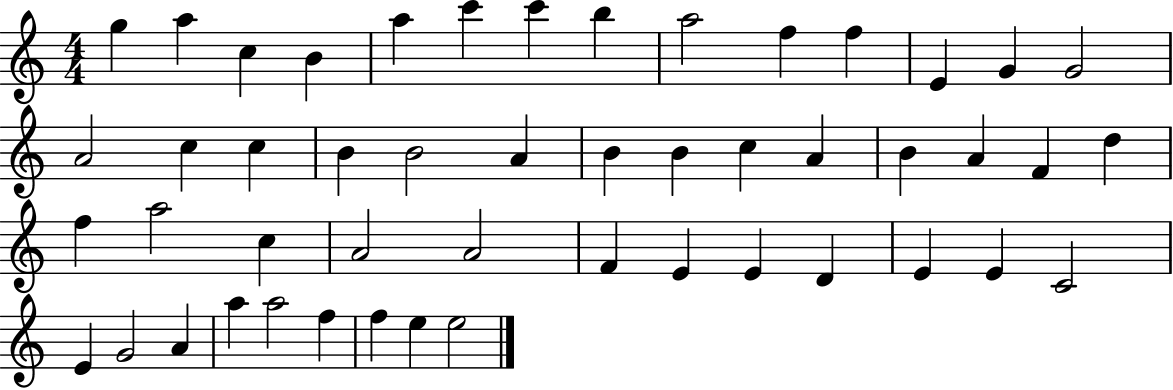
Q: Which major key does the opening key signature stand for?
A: C major